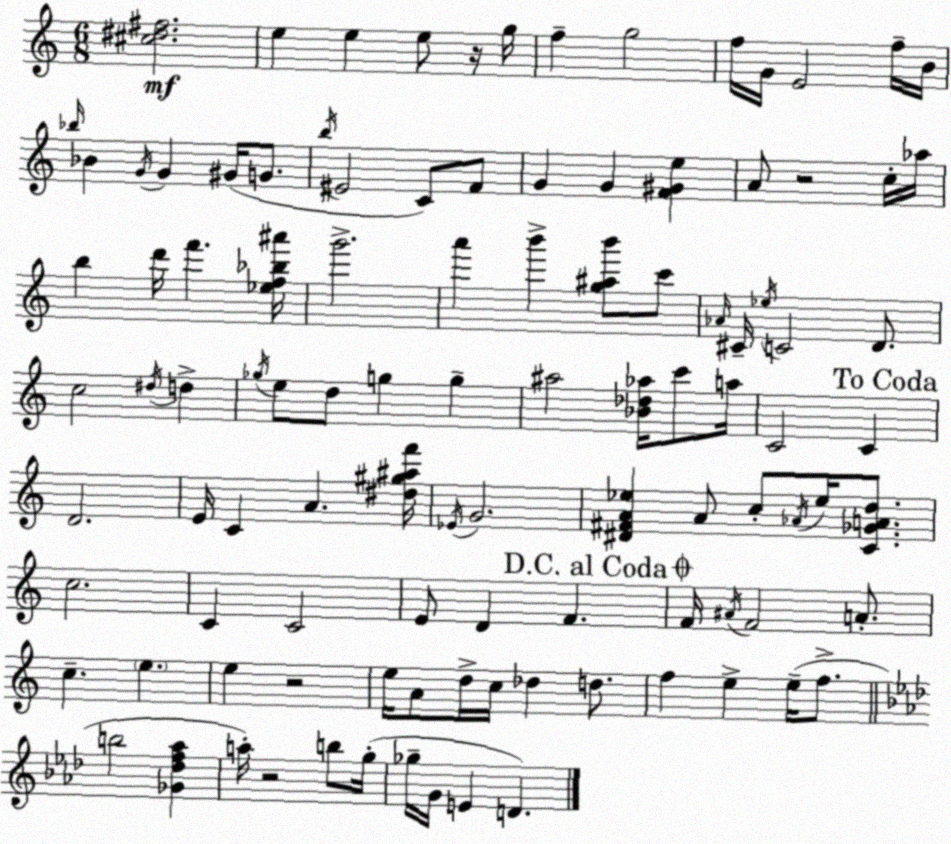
X:1
T:
M:6/8
L:1/8
K:C
!mf![^c^d^f]6 | e2 e2 e z/2 g/2 | !tenuto!f2 g4 | f/2 G/2 E4 !tenuto!f/2 B/2 |
{_b/2} _B2 {/G/2} G2 (^G/2 =G3/2 | {/b/2} ^E4 C) F | G2 G2 [F^Ge]2 | A z4 .c/2 _a/2 |
b2 d'/2 f'3 [_ef_b^a']/2 | !accent!g'6 | a'2 !accent!b'2 [g^ab'] c' | {_A/2} !tenuto!^C/2 {/_e/2} =C4 D3/2 |
c4 {/^d/2} !accent!=d2 | {/_g/2} e d =g2 !tenuto!=g2 | ^a4 [_B_d_a]/2 c' =a/2 | C4 C2 "^To Coda"|
D6 | E/2 C2 A3 [^d^g^af']/2 | {/_E/2} G6 | [^D^FA_e]2 A .c {/_A/2} _e/2 [C_G=A=d]3/2 |
c6 | C2 C4 | E D2 F3 "^D.C. al Coda"| !coda!F/2 {/^A/2} F4 .=A3/2 |
!tenuto!c3 e3 | e2 z4 | e/2 A !accent!d/2 c/2 _d2 =d3/2 | f2 !accent!e2 (!tenuto!e/2 !accent!f3/2 ||
K:Ab
=b4 [_Gdfa]2 | .=a/2) z4 =b (.g/2 | !tenuto!_g/2 =G/2 =E2 =D3) |]